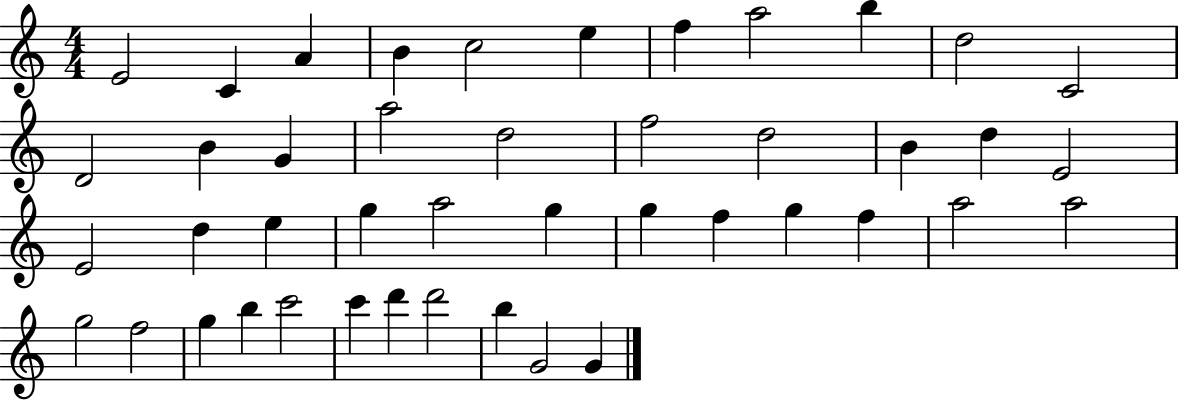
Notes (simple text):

E4/h C4/q A4/q B4/q C5/h E5/q F5/q A5/h B5/q D5/h C4/h D4/h B4/q G4/q A5/h D5/h F5/h D5/h B4/q D5/q E4/h E4/h D5/q E5/q G5/q A5/h G5/q G5/q F5/q G5/q F5/q A5/h A5/h G5/h F5/h G5/q B5/q C6/h C6/q D6/q D6/h B5/q G4/h G4/q